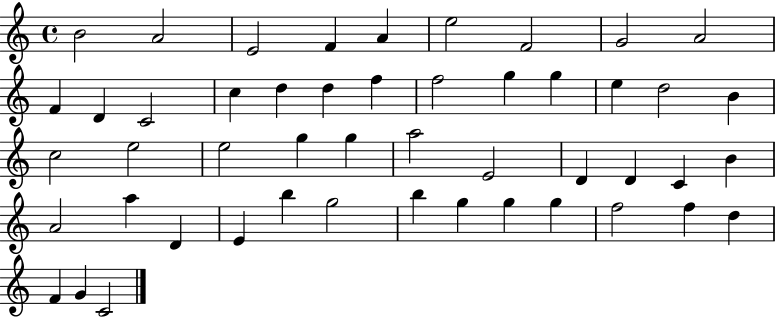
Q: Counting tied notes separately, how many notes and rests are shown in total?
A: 49